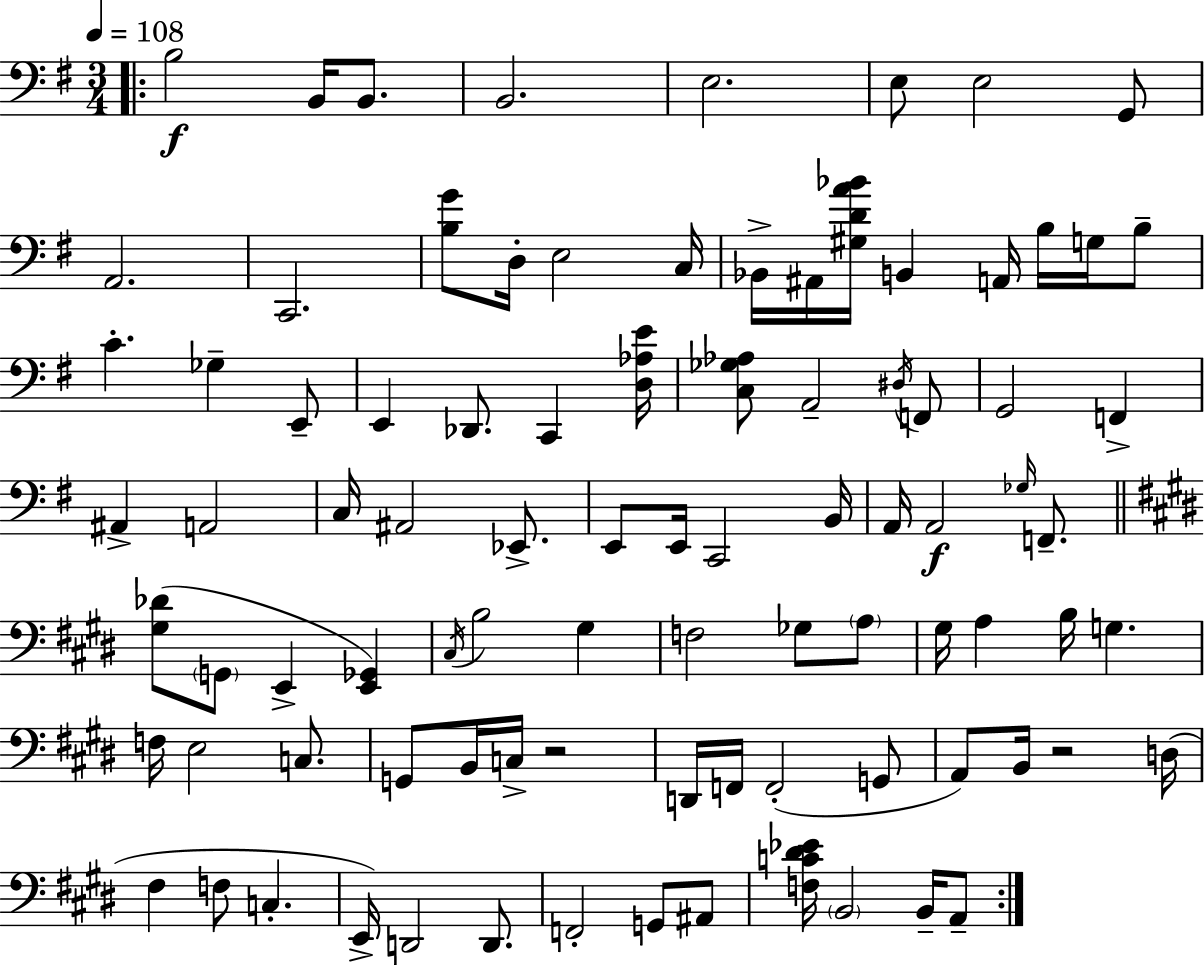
X:1
T:
M:3/4
L:1/8
Q:1/4=108
K:G clef=bass
|: !f!B,4 B,,/2 B,,3/2 | B,,6 | E,6 | E, E,4 G,, |
A,,6 | C,,6 | [B,G] .D,/2 E,4 C,/2 | !accent!_B,,/2 ^A,,/2 [^G,D=A_B]/2 =B,,2 =A,,/2 =B,/2 =G,/2 !tenuto!=B, |
.C3 !tenuto!_G,2 !tenuto!E,, | E,,2 _D,,3/2 C,,2 [=D,_A,E]/2 | [C,_G,_A,] !tenuto!=A,,4 {/^D,/2} =F,, | G,,4 !accent!=F,,2 |
!accent!^A,,2 =A,,4 | C,/2 ^A,,4 !accent!_E,,3/2 | E,, E,,/2 C,,4 B,,/2 | A,,/2 !f!A,,4 {_G,/2} !tenuto!=F,,3/2 ||
K:E clef=bass
([G,_D] =G,, !accent!E,,2 [E,,_G,,]2) | {/C,/2} B,4 G,2 | =F,4 _G, A, | G,/2 A,2 B,/2 =G,3 |
=F,/2 E,4 =C,3/2 | =G,, B,,/2 !accent!=C,/2 z4 | =D,,/2 =F,,/2 (.=F,,4 =G,, | A,,) B,,/2 z4 (=D,/2 |
F,2 =F, .=C,3 | !accent!E,,/2) =D,,4 =D,,3/2 | .=F,,4 =G,, ^A,, | [=F,=CD_E]/2 B,,4 !tenuto!B,,/2 !tenuto!A,, :|